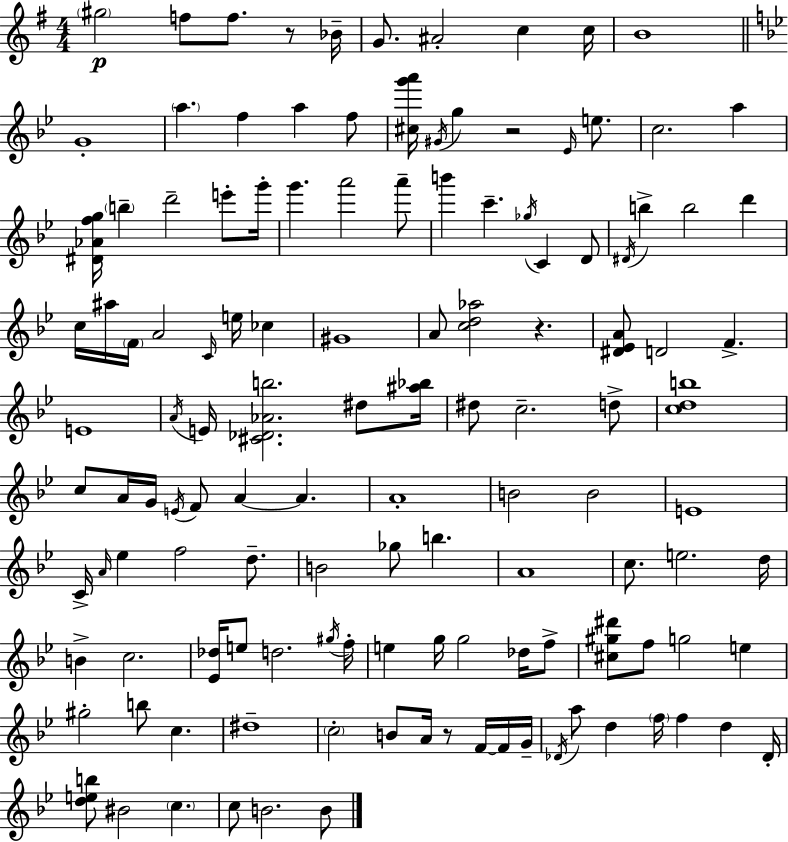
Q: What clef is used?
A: treble